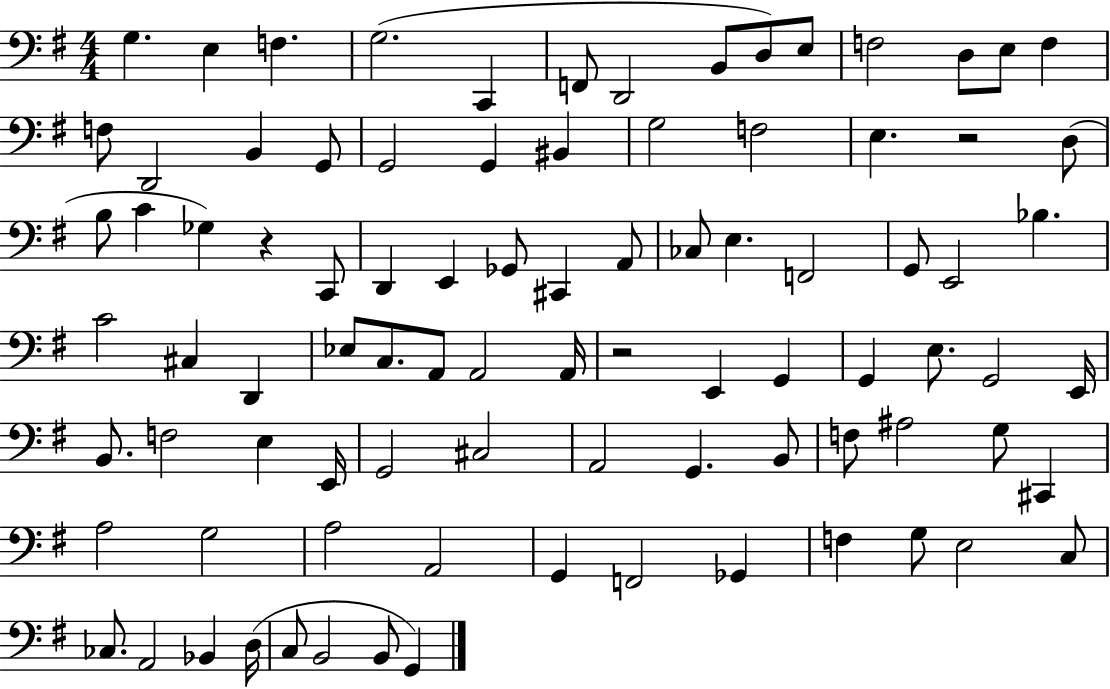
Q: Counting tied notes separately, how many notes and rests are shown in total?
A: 89